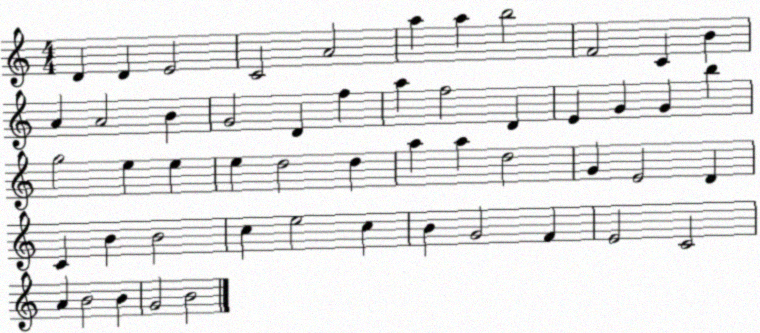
X:1
T:
M:4/4
L:1/8
K:C
D2 D2 E4 | C4 A4 | a2 a2 b4 | F4 C2 B2 |
A2 A4 B2 | G4 D2 f2 | a2 f4 D2 | E2 G2 G2 b2 |
g4 e2 e2 | e2 d4 d2 | a2 a2 d4 | G2 E4 D2 |
C2 B2 B4 | c2 e4 c2 | B2 G4 F2 | E4 C4 |
A2 B4 B2 | G4 B4 |]